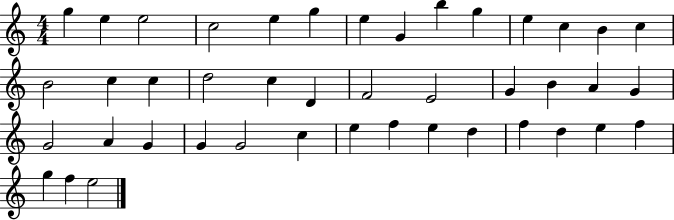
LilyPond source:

{
  \clef treble
  \numericTimeSignature
  \time 4/4
  \key c \major
  g''4 e''4 e''2 | c''2 e''4 g''4 | e''4 g'4 b''4 g''4 | e''4 c''4 b'4 c''4 | \break b'2 c''4 c''4 | d''2 c''4 d'4 | f'2 e'2 | g'4 b'4 a'4 g'4 | \break g'2 a'4 g'4 | g'4 g'2 c''4 | e''4 f''4 e''4 d''4 | f''4 d''4 e''4 f''4 | \break g''4 f''4 e''2 | \bar "|."
}